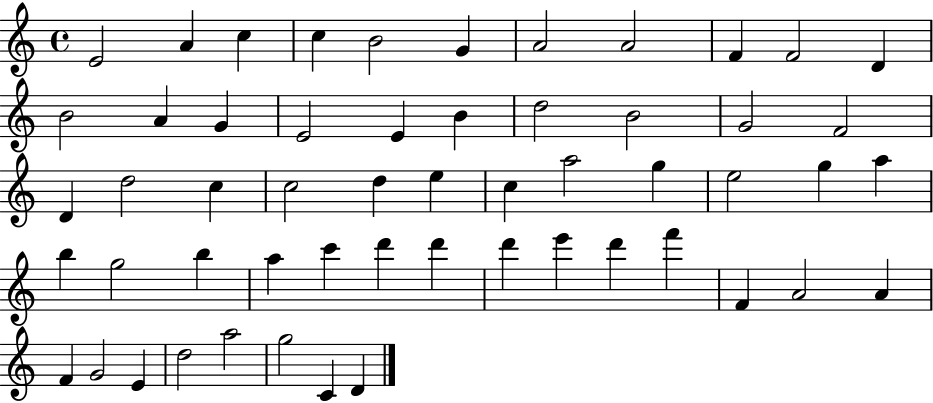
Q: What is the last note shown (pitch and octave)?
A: D4